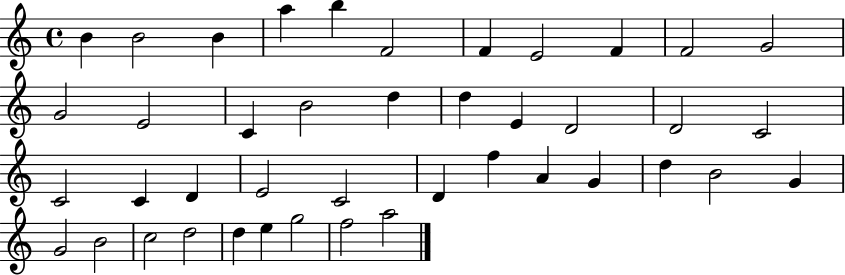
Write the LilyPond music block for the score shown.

{
  \clef treble
  \time 4/4
  \defaultTimeSignature
  \key c \major
  b'4 b'2 b'4 | a''4 b''4 f'2 | f'4 e'2 f'4 | f'2 g'2 | \break g'2 e'2 | c'4 b'2 d''4 | d''4 e'4 d'2 | d'2 c'2 | \break c'2 c'4 d'4 | e'2 c'2 | d'4 f''4 a'4 g'4 | d''4 b'2 g'4 | \break g'2 b'2 | c''2 d''2 | d''4 e''4 g''2 | f''2 a''2 | \break \bar "|."
}